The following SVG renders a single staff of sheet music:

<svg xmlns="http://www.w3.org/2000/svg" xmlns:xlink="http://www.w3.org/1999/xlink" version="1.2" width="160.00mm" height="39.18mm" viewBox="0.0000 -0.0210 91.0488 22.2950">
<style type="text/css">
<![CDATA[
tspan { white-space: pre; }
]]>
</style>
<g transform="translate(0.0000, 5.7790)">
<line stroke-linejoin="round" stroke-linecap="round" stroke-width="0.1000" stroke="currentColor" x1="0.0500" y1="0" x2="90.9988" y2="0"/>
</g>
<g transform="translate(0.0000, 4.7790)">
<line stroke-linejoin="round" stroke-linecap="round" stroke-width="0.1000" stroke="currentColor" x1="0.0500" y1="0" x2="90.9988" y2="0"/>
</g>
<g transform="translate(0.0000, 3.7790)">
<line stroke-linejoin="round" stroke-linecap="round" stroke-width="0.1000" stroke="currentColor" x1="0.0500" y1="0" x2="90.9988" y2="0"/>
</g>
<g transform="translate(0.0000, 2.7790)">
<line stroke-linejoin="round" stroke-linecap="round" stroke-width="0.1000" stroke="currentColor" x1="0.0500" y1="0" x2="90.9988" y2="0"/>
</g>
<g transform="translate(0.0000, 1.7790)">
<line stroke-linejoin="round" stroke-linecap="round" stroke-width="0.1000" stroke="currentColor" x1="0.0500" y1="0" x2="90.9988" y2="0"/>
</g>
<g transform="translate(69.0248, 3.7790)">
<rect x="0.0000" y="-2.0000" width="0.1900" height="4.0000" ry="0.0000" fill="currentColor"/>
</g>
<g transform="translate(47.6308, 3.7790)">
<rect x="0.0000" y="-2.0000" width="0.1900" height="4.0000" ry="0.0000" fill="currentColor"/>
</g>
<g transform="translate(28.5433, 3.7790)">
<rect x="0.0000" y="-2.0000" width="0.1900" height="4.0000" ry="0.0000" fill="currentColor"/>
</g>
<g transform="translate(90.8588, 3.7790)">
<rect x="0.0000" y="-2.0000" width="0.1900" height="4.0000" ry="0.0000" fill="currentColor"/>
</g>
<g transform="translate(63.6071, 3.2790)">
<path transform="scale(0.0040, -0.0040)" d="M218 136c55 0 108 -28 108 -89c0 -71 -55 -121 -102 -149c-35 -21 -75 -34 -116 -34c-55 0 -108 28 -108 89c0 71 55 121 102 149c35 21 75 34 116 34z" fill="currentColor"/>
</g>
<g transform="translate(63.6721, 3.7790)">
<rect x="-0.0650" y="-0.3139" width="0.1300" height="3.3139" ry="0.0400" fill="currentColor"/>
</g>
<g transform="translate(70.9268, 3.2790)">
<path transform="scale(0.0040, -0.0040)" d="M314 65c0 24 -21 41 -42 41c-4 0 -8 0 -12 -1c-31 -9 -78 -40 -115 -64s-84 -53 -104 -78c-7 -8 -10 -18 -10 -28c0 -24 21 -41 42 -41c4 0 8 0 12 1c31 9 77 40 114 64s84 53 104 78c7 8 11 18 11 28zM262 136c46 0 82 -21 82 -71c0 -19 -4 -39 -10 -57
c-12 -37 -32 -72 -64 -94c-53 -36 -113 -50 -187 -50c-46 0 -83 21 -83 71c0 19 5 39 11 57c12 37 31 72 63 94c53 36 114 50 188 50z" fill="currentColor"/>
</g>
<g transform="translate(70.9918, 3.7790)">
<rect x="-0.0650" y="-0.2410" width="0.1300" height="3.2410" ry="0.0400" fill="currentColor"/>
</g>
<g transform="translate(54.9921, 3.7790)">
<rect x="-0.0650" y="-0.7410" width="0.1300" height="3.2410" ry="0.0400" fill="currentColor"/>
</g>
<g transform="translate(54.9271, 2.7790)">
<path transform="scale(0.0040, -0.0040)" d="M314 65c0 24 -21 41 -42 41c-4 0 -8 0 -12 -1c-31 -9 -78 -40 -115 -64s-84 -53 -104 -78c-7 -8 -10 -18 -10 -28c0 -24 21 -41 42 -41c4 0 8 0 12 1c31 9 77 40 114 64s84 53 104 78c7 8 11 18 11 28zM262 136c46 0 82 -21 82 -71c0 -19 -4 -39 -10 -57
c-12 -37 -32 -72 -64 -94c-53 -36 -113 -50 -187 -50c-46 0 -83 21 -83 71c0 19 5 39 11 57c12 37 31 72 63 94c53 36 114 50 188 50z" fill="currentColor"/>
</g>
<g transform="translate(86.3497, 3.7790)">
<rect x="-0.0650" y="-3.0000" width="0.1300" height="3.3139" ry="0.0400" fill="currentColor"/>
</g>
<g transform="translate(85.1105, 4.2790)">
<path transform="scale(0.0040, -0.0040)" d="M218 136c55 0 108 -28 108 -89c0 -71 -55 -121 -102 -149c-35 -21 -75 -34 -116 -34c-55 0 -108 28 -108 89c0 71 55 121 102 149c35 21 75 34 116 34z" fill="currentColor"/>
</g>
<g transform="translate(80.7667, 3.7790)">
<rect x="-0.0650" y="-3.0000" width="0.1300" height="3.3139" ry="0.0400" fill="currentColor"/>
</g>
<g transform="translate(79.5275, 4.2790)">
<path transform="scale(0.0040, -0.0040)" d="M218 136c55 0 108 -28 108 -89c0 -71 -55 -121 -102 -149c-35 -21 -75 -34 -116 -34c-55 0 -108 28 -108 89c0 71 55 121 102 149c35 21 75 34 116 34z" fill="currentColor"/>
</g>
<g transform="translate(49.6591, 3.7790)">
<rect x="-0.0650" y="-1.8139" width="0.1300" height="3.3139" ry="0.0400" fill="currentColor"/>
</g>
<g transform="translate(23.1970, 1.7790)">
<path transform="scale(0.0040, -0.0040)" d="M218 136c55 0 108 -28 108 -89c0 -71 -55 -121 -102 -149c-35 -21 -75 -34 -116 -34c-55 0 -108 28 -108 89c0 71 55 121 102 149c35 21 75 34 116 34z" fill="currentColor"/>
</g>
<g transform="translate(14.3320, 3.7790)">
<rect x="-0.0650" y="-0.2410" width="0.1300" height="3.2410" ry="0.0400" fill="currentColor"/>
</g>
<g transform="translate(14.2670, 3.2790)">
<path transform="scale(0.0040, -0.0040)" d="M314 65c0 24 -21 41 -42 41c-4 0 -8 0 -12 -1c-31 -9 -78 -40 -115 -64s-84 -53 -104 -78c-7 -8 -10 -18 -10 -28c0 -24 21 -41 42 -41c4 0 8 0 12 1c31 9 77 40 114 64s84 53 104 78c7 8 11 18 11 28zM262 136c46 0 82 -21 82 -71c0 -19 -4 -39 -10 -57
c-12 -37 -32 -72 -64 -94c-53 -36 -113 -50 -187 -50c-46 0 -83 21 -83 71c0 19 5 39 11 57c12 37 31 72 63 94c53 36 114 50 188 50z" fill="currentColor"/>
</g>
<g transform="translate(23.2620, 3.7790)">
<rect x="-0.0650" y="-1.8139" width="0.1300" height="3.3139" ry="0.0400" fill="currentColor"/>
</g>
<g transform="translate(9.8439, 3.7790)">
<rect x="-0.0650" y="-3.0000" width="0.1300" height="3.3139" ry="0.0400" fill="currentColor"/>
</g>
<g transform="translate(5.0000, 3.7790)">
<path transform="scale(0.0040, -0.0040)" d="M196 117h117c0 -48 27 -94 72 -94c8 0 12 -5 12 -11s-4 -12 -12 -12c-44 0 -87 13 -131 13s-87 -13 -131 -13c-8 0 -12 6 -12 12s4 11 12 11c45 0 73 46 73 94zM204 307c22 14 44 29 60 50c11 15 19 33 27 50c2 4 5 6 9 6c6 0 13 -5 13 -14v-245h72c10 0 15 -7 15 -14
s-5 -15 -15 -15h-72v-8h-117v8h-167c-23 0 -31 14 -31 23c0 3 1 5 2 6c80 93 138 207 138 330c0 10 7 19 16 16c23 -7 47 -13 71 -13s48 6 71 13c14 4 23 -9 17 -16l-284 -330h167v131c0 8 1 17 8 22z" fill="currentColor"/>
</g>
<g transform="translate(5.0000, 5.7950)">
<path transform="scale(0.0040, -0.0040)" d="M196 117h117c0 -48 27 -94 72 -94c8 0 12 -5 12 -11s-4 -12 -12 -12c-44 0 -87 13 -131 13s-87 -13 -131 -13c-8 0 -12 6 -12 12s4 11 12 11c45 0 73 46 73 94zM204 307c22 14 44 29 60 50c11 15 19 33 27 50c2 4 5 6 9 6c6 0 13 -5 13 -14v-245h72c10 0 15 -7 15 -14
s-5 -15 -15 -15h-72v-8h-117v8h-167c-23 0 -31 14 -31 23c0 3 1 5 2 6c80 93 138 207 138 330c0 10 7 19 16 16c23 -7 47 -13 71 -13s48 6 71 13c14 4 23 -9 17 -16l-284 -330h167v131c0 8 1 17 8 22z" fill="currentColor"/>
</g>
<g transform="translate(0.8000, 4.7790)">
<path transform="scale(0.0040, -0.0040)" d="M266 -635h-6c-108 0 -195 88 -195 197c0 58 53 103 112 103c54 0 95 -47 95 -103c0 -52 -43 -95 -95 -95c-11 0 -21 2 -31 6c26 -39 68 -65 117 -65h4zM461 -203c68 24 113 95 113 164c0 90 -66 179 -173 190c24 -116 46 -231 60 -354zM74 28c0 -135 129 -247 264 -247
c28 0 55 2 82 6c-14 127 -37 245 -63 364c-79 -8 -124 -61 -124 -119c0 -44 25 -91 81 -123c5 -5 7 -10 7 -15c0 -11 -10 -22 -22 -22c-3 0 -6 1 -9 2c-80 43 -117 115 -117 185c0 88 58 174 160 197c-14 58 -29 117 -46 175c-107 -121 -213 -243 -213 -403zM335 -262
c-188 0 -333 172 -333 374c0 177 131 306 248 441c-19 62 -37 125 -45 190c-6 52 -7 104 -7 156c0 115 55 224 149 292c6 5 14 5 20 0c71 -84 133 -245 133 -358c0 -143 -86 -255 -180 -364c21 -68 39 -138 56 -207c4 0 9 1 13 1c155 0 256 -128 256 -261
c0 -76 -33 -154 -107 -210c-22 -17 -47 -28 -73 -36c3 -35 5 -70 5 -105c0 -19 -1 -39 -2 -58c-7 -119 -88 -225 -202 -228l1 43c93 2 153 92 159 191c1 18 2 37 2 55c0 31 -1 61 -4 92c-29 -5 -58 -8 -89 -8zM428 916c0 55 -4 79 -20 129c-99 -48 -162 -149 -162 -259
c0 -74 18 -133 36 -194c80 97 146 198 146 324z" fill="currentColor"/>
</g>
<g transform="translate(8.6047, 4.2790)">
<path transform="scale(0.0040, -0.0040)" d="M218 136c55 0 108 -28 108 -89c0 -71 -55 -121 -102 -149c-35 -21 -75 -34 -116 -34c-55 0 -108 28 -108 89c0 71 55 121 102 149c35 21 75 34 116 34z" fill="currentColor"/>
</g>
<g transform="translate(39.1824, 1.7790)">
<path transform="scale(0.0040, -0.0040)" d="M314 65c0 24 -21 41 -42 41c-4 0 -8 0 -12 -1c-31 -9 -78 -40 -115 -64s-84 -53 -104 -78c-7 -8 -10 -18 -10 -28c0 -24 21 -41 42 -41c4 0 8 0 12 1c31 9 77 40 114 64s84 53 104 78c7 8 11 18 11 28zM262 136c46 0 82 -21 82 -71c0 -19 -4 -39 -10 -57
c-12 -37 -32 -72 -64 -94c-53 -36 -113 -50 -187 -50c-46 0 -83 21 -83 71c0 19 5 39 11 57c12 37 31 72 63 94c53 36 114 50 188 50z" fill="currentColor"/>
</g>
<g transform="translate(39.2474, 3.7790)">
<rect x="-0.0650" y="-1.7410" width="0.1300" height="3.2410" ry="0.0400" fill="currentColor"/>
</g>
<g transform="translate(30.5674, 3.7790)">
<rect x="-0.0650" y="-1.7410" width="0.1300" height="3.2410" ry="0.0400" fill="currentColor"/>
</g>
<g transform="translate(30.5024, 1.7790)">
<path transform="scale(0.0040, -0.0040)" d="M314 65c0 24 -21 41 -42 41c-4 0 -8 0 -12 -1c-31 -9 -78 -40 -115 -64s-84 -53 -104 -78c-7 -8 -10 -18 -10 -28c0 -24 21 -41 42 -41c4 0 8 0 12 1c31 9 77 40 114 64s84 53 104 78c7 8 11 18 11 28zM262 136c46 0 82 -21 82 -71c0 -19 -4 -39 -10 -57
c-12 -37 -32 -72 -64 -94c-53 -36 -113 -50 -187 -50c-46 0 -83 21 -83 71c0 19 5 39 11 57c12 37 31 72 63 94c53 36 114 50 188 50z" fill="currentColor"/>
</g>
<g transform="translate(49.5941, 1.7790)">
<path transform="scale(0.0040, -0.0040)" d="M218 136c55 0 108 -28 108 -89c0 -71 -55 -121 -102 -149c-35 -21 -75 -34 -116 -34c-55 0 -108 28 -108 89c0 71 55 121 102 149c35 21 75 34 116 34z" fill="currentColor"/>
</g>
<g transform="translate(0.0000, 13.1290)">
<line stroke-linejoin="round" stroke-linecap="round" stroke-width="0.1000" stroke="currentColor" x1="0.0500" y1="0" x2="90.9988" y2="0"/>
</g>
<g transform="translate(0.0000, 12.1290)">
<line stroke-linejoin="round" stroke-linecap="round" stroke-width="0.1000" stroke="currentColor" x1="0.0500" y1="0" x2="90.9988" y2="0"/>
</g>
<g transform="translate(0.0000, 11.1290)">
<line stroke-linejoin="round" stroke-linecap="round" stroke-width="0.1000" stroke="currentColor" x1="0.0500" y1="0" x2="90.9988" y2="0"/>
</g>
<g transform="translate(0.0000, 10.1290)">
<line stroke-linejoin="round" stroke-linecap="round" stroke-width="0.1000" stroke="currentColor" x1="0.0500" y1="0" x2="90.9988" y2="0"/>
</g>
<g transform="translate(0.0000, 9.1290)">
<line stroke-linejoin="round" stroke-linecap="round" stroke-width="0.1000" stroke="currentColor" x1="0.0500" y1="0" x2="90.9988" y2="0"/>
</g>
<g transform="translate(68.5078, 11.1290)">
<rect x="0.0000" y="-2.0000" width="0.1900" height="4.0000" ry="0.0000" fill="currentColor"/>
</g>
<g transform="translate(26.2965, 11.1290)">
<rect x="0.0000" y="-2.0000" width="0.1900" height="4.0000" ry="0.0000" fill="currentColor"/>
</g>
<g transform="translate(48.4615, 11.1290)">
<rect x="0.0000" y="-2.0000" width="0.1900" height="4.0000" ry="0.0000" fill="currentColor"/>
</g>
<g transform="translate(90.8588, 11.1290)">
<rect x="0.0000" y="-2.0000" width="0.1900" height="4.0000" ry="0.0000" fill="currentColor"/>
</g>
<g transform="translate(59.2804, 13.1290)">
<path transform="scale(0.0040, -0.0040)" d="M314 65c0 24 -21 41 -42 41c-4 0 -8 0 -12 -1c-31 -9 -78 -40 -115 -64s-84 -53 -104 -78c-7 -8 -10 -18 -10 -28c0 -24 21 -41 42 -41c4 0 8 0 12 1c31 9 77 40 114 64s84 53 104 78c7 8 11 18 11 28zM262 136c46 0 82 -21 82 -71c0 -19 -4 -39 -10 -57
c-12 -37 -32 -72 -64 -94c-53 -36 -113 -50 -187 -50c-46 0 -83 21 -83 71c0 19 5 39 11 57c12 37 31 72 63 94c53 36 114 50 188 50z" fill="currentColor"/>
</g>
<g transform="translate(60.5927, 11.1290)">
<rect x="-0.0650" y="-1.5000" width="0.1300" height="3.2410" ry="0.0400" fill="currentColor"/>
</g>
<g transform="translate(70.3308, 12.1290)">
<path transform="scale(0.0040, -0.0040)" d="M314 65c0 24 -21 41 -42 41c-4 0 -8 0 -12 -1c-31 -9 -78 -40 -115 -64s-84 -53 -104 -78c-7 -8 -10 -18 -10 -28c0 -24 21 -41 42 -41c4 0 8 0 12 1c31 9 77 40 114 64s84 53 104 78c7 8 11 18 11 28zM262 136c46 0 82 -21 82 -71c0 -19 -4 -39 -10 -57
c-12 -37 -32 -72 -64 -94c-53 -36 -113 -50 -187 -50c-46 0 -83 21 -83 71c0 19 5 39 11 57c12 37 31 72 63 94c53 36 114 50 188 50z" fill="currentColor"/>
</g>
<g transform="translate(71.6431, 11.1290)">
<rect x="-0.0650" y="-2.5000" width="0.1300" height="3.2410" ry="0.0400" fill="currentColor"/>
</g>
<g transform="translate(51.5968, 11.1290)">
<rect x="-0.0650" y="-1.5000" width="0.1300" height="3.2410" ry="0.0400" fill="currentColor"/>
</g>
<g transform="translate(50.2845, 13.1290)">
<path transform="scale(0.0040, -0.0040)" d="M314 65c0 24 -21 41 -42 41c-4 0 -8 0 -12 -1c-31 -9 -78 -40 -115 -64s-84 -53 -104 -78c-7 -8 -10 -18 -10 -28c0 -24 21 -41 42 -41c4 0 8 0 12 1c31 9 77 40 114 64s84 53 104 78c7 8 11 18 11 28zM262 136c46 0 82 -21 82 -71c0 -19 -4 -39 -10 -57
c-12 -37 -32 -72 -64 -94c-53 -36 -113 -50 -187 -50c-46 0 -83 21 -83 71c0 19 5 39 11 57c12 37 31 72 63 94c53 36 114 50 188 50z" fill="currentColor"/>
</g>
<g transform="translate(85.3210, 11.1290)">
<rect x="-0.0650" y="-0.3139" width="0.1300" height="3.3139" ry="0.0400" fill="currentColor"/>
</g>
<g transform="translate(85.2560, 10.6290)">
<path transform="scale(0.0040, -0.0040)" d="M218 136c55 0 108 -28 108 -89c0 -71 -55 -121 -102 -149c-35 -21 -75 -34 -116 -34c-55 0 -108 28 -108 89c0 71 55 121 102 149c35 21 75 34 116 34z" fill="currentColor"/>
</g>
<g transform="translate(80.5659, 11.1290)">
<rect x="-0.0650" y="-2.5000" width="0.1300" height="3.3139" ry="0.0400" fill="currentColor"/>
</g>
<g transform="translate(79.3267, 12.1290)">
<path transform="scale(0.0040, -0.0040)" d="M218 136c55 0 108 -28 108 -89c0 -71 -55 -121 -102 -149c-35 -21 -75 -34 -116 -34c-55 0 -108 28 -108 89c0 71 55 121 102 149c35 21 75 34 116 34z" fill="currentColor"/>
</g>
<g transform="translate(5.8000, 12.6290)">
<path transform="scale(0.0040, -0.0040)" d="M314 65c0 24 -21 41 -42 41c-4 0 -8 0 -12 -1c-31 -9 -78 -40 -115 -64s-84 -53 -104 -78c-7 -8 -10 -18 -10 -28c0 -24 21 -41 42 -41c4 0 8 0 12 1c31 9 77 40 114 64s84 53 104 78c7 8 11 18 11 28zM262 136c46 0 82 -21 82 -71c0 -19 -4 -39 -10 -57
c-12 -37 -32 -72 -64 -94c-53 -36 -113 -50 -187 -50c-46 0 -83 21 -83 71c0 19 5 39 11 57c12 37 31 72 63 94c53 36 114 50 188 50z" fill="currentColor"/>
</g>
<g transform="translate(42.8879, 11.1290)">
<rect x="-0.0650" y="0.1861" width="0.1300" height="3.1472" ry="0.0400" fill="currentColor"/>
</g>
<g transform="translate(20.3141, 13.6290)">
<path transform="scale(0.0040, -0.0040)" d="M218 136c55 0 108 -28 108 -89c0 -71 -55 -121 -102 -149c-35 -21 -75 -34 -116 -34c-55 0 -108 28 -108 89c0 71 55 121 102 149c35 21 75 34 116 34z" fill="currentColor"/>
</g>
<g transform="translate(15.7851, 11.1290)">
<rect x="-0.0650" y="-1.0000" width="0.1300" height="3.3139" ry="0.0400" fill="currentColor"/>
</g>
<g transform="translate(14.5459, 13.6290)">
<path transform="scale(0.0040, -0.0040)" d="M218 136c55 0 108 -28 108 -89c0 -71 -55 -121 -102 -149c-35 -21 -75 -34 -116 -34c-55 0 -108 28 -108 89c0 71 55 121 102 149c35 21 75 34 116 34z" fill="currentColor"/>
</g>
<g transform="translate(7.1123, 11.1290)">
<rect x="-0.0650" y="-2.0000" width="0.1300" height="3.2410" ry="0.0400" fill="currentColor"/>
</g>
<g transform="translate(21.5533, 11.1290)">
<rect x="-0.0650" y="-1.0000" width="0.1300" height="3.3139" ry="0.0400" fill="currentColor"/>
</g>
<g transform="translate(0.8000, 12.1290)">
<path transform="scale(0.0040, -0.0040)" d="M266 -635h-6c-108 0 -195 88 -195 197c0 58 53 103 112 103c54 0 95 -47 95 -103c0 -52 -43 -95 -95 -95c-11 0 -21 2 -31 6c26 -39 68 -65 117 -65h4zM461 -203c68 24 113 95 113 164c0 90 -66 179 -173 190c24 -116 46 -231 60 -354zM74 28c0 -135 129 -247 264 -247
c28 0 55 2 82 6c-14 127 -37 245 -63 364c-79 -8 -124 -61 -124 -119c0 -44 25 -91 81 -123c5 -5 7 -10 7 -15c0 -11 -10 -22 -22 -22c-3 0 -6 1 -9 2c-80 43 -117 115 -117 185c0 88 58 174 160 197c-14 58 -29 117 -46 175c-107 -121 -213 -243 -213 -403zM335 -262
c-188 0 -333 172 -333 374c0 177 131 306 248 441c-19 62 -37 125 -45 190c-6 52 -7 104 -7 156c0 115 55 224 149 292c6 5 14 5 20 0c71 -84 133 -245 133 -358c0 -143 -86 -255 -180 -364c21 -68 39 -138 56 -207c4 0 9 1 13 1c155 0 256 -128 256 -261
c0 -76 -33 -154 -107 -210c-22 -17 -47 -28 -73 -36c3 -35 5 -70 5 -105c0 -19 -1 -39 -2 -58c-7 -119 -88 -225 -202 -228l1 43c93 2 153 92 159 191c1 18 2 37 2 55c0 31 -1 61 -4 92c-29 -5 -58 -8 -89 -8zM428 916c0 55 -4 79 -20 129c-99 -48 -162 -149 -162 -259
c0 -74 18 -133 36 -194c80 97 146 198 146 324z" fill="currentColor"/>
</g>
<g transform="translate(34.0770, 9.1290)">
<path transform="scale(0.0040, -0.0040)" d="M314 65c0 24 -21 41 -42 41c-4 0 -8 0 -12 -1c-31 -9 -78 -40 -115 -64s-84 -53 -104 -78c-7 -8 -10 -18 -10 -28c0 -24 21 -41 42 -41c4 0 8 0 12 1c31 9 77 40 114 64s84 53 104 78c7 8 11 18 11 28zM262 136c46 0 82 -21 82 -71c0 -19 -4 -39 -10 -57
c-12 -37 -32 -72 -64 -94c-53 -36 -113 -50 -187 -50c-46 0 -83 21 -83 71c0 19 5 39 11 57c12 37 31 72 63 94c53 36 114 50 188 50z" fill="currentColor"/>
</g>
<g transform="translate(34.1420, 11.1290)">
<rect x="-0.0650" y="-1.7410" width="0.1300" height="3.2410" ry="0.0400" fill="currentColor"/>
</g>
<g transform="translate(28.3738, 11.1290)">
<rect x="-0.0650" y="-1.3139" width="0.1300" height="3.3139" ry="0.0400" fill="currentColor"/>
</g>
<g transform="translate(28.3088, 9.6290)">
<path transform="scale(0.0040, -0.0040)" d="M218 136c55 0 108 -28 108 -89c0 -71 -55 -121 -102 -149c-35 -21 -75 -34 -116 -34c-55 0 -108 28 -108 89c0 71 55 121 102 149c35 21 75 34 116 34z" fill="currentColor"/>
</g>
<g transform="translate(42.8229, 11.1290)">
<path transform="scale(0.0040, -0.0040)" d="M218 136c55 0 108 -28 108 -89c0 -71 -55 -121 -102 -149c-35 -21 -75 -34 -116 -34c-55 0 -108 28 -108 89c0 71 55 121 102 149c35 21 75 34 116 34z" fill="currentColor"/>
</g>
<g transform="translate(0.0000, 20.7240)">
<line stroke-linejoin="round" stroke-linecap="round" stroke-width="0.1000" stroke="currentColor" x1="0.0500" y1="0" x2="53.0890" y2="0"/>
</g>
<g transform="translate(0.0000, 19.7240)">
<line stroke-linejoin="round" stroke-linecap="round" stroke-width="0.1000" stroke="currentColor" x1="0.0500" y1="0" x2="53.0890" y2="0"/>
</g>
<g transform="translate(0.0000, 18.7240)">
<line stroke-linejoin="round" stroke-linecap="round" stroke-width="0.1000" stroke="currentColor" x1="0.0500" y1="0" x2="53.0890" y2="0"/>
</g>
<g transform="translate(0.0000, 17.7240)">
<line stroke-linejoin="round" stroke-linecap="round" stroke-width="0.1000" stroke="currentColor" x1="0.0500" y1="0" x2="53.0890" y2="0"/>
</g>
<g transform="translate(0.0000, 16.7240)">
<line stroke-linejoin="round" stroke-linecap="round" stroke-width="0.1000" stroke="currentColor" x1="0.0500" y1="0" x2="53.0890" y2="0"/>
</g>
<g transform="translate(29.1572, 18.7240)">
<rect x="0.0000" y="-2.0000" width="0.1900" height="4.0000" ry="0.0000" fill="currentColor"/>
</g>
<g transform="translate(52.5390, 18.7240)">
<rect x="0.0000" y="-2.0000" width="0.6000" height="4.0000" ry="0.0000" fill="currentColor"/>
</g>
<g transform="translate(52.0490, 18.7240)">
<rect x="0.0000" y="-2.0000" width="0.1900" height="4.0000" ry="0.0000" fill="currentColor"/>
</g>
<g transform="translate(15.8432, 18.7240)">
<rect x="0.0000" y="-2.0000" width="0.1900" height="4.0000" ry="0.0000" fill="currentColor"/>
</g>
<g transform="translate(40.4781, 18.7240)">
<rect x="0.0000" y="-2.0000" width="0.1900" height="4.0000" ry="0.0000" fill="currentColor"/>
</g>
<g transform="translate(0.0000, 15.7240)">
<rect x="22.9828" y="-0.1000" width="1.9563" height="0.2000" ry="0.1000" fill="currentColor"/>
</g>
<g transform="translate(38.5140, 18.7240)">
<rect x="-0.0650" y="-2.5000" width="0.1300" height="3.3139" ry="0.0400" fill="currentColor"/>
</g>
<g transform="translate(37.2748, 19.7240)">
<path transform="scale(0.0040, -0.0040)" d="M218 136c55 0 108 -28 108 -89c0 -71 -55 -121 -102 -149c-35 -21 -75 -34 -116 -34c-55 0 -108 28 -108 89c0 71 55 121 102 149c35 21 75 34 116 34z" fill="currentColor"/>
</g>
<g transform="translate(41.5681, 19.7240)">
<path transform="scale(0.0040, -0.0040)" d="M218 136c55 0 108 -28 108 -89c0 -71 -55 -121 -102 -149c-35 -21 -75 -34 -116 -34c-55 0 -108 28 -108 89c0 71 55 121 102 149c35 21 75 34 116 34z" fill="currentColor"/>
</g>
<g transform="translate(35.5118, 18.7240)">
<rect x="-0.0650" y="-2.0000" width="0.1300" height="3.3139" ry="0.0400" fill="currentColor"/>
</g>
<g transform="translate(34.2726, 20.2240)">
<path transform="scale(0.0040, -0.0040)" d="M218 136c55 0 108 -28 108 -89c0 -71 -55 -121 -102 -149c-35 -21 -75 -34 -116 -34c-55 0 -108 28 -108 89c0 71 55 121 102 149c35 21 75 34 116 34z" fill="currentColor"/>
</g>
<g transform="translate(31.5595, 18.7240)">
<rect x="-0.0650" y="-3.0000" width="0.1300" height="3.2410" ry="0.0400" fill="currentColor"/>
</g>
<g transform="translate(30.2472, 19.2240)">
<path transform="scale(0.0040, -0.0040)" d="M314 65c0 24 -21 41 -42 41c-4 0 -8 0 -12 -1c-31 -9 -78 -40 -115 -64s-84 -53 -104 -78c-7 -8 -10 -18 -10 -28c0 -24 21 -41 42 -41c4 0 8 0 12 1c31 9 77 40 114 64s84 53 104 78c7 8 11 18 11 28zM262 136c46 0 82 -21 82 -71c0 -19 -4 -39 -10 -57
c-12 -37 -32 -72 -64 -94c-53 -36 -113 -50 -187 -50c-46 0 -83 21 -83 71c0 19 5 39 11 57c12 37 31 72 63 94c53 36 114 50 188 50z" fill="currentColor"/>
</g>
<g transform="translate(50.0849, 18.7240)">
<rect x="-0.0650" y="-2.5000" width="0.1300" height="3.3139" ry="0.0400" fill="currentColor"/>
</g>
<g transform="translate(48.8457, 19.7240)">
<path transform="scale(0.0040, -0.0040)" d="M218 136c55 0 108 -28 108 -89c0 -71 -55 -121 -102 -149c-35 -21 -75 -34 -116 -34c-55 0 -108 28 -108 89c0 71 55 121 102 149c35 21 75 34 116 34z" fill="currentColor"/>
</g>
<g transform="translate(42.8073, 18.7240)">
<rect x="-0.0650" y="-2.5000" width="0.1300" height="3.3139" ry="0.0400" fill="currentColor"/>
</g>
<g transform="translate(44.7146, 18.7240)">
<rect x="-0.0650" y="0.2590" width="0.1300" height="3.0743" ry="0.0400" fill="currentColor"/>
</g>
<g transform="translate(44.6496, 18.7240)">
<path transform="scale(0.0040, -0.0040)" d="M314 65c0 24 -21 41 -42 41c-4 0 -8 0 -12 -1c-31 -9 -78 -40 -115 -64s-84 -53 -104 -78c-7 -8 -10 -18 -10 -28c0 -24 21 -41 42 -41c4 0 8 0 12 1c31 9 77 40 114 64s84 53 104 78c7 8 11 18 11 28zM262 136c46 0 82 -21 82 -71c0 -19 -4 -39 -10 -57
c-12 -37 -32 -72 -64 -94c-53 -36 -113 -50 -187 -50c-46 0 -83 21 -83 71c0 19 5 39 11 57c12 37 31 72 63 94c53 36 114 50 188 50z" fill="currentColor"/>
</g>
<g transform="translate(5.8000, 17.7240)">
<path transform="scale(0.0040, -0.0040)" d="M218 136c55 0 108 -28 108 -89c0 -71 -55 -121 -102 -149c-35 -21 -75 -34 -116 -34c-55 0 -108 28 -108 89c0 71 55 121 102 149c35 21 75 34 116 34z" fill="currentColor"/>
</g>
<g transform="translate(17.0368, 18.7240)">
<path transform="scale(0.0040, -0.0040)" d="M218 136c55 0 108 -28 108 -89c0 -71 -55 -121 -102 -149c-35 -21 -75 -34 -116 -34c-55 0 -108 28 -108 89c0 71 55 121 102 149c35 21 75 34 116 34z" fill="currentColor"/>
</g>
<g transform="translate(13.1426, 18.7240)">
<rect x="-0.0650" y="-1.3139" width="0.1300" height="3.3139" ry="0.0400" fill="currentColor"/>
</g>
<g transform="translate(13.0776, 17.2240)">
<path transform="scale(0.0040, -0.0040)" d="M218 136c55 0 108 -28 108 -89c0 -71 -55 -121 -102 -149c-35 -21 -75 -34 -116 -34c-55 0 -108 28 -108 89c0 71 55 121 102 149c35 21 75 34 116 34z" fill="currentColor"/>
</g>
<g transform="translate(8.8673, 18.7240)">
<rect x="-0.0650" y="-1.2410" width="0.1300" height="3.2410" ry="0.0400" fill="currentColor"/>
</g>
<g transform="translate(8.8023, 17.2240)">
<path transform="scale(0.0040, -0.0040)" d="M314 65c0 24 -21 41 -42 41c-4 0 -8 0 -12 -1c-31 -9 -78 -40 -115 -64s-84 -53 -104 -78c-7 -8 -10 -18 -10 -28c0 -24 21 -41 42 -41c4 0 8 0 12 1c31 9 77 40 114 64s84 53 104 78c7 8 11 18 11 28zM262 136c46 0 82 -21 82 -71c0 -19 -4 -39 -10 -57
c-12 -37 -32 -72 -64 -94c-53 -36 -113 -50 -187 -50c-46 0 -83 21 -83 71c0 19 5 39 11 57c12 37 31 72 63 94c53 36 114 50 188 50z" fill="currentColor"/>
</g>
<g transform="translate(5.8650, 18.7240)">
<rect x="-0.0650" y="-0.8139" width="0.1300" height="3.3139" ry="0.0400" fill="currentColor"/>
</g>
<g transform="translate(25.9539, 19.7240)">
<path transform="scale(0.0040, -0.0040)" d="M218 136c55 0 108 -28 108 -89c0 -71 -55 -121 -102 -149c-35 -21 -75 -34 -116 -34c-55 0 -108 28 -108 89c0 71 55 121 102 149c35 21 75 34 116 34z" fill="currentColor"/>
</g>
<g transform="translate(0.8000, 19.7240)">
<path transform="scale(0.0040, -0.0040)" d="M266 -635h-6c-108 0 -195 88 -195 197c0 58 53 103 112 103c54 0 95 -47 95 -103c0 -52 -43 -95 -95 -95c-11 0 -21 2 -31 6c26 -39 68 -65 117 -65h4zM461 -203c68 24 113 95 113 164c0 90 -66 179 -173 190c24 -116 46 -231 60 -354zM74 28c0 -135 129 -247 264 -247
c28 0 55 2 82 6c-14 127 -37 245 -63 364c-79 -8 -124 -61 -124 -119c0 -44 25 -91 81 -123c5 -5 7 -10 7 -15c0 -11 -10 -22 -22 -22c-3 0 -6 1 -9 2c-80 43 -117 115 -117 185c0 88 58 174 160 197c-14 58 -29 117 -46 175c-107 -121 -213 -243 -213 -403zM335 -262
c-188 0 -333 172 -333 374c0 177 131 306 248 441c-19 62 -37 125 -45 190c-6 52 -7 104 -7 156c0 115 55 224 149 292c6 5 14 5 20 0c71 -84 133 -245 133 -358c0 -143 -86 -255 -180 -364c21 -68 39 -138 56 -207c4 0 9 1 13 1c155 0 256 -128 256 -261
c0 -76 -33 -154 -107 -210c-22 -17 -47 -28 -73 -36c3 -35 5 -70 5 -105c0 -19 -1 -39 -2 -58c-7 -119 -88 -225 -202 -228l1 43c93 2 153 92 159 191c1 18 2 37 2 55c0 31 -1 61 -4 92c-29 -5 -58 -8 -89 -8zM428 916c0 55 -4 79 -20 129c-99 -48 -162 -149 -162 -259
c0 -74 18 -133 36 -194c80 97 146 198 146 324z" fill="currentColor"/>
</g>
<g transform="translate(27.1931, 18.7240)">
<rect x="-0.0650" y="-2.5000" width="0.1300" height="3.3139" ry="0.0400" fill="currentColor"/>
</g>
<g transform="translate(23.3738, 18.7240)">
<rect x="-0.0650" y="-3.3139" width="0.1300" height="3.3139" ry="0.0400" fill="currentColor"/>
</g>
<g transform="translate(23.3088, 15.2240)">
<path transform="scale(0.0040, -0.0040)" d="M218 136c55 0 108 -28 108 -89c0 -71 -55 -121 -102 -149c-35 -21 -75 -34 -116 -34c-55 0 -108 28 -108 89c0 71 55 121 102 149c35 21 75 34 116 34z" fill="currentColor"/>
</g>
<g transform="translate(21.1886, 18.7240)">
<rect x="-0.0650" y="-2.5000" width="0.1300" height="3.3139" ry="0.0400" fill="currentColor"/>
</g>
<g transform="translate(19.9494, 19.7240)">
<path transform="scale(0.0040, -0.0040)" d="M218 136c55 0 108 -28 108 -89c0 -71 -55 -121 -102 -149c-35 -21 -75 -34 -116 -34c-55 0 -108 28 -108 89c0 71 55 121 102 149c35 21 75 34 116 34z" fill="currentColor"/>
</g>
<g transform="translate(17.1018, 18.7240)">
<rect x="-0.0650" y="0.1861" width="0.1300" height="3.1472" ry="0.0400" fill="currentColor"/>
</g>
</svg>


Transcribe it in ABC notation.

X:1
T:
M:4/4
L:1/8
K:C
A2 c4 f2 | f4 f4 | f2 d4 c2 | c4 A2 A2 |
F4 D2 D2 | e2 f4 B2 | E4 E4 | G4 G2 c2 |
d2 e4 e2 | B2 G2 b2 G2 | A4 F2 G2 | G2 B4 G2 |]